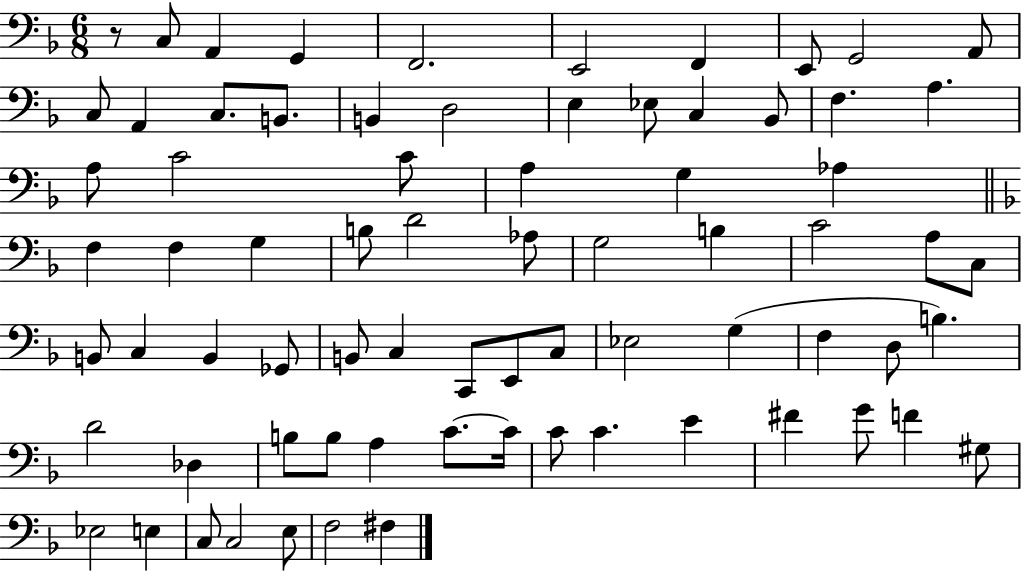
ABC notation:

X:1
T:
M:6/8
L:1/8
K:F clef=bass
z C, A,,2 G,,2 | F,,6 | E,,4 F,,2 | E,, G,,4 A,, |
C, A,,2 C,3/2 =B,,3/2 | =B,,2 D,4 | E,2 _E, C,2 B,, | F,3 A,3 |
A, C4 C | A,2 G,2 _A,2 ||
K:F clef=bass
F,2 F,2 G,2 | =B, D4 _A, | G,4 =B,2 | C4 A, C, |
=B,, C,2 =B,,2 _G,, | =B,, C,2 C,, E,, C, | _E,4 (G,2 | F,2 D, =B,3) |
D4 _D,2 | =B, =B, A,2 C3/2- C/2 | C C3 E2 | ^F2 G =F2 ^G, |
_E,4 =E,2 | C, C,4 E, | F,4 ^F,2 |]